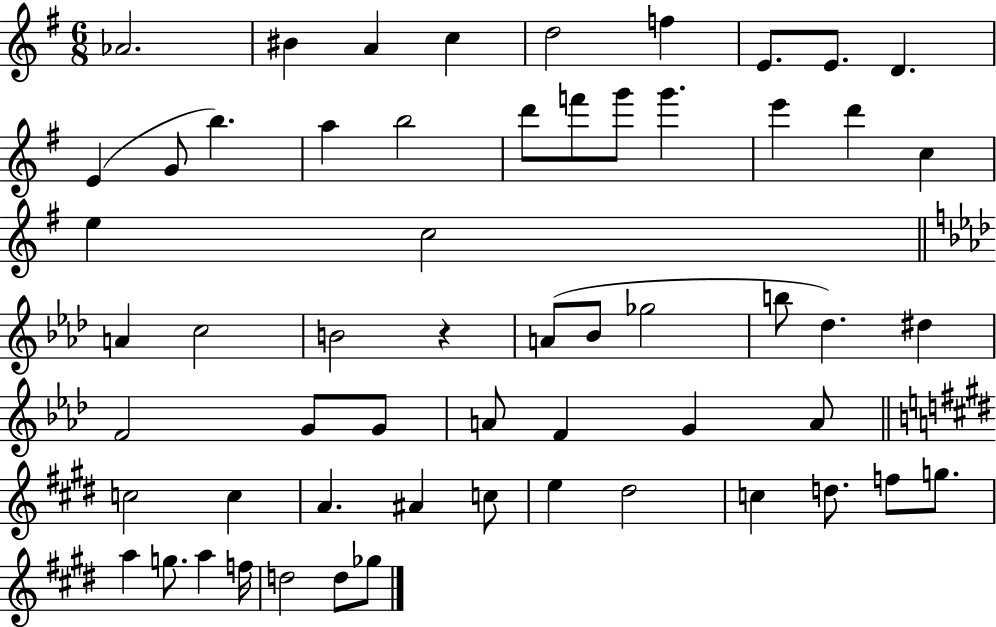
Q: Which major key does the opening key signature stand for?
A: G major